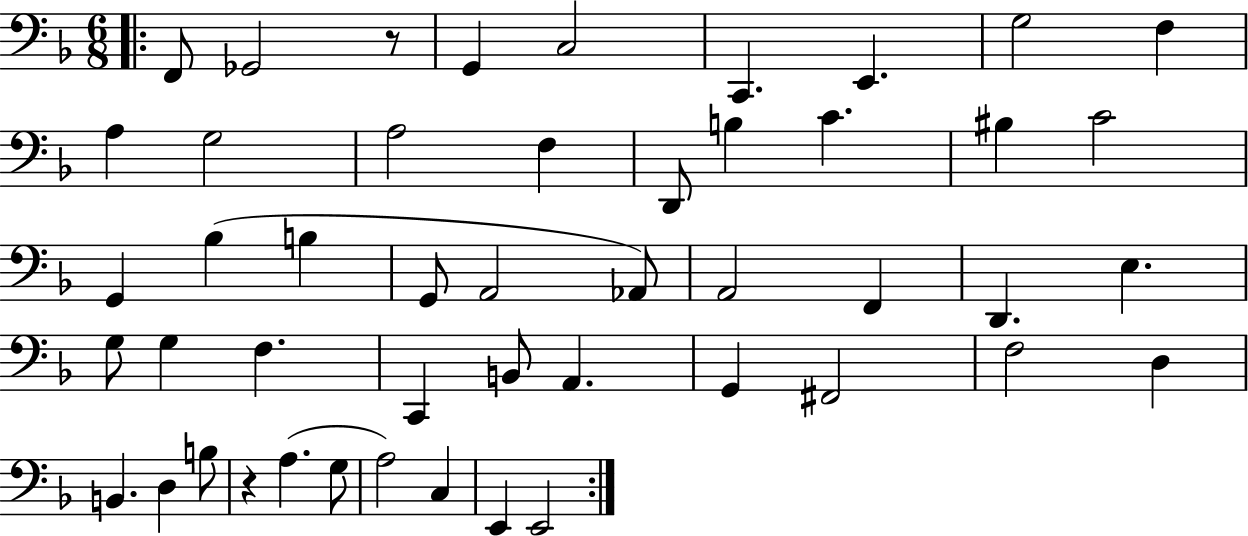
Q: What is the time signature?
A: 6/8